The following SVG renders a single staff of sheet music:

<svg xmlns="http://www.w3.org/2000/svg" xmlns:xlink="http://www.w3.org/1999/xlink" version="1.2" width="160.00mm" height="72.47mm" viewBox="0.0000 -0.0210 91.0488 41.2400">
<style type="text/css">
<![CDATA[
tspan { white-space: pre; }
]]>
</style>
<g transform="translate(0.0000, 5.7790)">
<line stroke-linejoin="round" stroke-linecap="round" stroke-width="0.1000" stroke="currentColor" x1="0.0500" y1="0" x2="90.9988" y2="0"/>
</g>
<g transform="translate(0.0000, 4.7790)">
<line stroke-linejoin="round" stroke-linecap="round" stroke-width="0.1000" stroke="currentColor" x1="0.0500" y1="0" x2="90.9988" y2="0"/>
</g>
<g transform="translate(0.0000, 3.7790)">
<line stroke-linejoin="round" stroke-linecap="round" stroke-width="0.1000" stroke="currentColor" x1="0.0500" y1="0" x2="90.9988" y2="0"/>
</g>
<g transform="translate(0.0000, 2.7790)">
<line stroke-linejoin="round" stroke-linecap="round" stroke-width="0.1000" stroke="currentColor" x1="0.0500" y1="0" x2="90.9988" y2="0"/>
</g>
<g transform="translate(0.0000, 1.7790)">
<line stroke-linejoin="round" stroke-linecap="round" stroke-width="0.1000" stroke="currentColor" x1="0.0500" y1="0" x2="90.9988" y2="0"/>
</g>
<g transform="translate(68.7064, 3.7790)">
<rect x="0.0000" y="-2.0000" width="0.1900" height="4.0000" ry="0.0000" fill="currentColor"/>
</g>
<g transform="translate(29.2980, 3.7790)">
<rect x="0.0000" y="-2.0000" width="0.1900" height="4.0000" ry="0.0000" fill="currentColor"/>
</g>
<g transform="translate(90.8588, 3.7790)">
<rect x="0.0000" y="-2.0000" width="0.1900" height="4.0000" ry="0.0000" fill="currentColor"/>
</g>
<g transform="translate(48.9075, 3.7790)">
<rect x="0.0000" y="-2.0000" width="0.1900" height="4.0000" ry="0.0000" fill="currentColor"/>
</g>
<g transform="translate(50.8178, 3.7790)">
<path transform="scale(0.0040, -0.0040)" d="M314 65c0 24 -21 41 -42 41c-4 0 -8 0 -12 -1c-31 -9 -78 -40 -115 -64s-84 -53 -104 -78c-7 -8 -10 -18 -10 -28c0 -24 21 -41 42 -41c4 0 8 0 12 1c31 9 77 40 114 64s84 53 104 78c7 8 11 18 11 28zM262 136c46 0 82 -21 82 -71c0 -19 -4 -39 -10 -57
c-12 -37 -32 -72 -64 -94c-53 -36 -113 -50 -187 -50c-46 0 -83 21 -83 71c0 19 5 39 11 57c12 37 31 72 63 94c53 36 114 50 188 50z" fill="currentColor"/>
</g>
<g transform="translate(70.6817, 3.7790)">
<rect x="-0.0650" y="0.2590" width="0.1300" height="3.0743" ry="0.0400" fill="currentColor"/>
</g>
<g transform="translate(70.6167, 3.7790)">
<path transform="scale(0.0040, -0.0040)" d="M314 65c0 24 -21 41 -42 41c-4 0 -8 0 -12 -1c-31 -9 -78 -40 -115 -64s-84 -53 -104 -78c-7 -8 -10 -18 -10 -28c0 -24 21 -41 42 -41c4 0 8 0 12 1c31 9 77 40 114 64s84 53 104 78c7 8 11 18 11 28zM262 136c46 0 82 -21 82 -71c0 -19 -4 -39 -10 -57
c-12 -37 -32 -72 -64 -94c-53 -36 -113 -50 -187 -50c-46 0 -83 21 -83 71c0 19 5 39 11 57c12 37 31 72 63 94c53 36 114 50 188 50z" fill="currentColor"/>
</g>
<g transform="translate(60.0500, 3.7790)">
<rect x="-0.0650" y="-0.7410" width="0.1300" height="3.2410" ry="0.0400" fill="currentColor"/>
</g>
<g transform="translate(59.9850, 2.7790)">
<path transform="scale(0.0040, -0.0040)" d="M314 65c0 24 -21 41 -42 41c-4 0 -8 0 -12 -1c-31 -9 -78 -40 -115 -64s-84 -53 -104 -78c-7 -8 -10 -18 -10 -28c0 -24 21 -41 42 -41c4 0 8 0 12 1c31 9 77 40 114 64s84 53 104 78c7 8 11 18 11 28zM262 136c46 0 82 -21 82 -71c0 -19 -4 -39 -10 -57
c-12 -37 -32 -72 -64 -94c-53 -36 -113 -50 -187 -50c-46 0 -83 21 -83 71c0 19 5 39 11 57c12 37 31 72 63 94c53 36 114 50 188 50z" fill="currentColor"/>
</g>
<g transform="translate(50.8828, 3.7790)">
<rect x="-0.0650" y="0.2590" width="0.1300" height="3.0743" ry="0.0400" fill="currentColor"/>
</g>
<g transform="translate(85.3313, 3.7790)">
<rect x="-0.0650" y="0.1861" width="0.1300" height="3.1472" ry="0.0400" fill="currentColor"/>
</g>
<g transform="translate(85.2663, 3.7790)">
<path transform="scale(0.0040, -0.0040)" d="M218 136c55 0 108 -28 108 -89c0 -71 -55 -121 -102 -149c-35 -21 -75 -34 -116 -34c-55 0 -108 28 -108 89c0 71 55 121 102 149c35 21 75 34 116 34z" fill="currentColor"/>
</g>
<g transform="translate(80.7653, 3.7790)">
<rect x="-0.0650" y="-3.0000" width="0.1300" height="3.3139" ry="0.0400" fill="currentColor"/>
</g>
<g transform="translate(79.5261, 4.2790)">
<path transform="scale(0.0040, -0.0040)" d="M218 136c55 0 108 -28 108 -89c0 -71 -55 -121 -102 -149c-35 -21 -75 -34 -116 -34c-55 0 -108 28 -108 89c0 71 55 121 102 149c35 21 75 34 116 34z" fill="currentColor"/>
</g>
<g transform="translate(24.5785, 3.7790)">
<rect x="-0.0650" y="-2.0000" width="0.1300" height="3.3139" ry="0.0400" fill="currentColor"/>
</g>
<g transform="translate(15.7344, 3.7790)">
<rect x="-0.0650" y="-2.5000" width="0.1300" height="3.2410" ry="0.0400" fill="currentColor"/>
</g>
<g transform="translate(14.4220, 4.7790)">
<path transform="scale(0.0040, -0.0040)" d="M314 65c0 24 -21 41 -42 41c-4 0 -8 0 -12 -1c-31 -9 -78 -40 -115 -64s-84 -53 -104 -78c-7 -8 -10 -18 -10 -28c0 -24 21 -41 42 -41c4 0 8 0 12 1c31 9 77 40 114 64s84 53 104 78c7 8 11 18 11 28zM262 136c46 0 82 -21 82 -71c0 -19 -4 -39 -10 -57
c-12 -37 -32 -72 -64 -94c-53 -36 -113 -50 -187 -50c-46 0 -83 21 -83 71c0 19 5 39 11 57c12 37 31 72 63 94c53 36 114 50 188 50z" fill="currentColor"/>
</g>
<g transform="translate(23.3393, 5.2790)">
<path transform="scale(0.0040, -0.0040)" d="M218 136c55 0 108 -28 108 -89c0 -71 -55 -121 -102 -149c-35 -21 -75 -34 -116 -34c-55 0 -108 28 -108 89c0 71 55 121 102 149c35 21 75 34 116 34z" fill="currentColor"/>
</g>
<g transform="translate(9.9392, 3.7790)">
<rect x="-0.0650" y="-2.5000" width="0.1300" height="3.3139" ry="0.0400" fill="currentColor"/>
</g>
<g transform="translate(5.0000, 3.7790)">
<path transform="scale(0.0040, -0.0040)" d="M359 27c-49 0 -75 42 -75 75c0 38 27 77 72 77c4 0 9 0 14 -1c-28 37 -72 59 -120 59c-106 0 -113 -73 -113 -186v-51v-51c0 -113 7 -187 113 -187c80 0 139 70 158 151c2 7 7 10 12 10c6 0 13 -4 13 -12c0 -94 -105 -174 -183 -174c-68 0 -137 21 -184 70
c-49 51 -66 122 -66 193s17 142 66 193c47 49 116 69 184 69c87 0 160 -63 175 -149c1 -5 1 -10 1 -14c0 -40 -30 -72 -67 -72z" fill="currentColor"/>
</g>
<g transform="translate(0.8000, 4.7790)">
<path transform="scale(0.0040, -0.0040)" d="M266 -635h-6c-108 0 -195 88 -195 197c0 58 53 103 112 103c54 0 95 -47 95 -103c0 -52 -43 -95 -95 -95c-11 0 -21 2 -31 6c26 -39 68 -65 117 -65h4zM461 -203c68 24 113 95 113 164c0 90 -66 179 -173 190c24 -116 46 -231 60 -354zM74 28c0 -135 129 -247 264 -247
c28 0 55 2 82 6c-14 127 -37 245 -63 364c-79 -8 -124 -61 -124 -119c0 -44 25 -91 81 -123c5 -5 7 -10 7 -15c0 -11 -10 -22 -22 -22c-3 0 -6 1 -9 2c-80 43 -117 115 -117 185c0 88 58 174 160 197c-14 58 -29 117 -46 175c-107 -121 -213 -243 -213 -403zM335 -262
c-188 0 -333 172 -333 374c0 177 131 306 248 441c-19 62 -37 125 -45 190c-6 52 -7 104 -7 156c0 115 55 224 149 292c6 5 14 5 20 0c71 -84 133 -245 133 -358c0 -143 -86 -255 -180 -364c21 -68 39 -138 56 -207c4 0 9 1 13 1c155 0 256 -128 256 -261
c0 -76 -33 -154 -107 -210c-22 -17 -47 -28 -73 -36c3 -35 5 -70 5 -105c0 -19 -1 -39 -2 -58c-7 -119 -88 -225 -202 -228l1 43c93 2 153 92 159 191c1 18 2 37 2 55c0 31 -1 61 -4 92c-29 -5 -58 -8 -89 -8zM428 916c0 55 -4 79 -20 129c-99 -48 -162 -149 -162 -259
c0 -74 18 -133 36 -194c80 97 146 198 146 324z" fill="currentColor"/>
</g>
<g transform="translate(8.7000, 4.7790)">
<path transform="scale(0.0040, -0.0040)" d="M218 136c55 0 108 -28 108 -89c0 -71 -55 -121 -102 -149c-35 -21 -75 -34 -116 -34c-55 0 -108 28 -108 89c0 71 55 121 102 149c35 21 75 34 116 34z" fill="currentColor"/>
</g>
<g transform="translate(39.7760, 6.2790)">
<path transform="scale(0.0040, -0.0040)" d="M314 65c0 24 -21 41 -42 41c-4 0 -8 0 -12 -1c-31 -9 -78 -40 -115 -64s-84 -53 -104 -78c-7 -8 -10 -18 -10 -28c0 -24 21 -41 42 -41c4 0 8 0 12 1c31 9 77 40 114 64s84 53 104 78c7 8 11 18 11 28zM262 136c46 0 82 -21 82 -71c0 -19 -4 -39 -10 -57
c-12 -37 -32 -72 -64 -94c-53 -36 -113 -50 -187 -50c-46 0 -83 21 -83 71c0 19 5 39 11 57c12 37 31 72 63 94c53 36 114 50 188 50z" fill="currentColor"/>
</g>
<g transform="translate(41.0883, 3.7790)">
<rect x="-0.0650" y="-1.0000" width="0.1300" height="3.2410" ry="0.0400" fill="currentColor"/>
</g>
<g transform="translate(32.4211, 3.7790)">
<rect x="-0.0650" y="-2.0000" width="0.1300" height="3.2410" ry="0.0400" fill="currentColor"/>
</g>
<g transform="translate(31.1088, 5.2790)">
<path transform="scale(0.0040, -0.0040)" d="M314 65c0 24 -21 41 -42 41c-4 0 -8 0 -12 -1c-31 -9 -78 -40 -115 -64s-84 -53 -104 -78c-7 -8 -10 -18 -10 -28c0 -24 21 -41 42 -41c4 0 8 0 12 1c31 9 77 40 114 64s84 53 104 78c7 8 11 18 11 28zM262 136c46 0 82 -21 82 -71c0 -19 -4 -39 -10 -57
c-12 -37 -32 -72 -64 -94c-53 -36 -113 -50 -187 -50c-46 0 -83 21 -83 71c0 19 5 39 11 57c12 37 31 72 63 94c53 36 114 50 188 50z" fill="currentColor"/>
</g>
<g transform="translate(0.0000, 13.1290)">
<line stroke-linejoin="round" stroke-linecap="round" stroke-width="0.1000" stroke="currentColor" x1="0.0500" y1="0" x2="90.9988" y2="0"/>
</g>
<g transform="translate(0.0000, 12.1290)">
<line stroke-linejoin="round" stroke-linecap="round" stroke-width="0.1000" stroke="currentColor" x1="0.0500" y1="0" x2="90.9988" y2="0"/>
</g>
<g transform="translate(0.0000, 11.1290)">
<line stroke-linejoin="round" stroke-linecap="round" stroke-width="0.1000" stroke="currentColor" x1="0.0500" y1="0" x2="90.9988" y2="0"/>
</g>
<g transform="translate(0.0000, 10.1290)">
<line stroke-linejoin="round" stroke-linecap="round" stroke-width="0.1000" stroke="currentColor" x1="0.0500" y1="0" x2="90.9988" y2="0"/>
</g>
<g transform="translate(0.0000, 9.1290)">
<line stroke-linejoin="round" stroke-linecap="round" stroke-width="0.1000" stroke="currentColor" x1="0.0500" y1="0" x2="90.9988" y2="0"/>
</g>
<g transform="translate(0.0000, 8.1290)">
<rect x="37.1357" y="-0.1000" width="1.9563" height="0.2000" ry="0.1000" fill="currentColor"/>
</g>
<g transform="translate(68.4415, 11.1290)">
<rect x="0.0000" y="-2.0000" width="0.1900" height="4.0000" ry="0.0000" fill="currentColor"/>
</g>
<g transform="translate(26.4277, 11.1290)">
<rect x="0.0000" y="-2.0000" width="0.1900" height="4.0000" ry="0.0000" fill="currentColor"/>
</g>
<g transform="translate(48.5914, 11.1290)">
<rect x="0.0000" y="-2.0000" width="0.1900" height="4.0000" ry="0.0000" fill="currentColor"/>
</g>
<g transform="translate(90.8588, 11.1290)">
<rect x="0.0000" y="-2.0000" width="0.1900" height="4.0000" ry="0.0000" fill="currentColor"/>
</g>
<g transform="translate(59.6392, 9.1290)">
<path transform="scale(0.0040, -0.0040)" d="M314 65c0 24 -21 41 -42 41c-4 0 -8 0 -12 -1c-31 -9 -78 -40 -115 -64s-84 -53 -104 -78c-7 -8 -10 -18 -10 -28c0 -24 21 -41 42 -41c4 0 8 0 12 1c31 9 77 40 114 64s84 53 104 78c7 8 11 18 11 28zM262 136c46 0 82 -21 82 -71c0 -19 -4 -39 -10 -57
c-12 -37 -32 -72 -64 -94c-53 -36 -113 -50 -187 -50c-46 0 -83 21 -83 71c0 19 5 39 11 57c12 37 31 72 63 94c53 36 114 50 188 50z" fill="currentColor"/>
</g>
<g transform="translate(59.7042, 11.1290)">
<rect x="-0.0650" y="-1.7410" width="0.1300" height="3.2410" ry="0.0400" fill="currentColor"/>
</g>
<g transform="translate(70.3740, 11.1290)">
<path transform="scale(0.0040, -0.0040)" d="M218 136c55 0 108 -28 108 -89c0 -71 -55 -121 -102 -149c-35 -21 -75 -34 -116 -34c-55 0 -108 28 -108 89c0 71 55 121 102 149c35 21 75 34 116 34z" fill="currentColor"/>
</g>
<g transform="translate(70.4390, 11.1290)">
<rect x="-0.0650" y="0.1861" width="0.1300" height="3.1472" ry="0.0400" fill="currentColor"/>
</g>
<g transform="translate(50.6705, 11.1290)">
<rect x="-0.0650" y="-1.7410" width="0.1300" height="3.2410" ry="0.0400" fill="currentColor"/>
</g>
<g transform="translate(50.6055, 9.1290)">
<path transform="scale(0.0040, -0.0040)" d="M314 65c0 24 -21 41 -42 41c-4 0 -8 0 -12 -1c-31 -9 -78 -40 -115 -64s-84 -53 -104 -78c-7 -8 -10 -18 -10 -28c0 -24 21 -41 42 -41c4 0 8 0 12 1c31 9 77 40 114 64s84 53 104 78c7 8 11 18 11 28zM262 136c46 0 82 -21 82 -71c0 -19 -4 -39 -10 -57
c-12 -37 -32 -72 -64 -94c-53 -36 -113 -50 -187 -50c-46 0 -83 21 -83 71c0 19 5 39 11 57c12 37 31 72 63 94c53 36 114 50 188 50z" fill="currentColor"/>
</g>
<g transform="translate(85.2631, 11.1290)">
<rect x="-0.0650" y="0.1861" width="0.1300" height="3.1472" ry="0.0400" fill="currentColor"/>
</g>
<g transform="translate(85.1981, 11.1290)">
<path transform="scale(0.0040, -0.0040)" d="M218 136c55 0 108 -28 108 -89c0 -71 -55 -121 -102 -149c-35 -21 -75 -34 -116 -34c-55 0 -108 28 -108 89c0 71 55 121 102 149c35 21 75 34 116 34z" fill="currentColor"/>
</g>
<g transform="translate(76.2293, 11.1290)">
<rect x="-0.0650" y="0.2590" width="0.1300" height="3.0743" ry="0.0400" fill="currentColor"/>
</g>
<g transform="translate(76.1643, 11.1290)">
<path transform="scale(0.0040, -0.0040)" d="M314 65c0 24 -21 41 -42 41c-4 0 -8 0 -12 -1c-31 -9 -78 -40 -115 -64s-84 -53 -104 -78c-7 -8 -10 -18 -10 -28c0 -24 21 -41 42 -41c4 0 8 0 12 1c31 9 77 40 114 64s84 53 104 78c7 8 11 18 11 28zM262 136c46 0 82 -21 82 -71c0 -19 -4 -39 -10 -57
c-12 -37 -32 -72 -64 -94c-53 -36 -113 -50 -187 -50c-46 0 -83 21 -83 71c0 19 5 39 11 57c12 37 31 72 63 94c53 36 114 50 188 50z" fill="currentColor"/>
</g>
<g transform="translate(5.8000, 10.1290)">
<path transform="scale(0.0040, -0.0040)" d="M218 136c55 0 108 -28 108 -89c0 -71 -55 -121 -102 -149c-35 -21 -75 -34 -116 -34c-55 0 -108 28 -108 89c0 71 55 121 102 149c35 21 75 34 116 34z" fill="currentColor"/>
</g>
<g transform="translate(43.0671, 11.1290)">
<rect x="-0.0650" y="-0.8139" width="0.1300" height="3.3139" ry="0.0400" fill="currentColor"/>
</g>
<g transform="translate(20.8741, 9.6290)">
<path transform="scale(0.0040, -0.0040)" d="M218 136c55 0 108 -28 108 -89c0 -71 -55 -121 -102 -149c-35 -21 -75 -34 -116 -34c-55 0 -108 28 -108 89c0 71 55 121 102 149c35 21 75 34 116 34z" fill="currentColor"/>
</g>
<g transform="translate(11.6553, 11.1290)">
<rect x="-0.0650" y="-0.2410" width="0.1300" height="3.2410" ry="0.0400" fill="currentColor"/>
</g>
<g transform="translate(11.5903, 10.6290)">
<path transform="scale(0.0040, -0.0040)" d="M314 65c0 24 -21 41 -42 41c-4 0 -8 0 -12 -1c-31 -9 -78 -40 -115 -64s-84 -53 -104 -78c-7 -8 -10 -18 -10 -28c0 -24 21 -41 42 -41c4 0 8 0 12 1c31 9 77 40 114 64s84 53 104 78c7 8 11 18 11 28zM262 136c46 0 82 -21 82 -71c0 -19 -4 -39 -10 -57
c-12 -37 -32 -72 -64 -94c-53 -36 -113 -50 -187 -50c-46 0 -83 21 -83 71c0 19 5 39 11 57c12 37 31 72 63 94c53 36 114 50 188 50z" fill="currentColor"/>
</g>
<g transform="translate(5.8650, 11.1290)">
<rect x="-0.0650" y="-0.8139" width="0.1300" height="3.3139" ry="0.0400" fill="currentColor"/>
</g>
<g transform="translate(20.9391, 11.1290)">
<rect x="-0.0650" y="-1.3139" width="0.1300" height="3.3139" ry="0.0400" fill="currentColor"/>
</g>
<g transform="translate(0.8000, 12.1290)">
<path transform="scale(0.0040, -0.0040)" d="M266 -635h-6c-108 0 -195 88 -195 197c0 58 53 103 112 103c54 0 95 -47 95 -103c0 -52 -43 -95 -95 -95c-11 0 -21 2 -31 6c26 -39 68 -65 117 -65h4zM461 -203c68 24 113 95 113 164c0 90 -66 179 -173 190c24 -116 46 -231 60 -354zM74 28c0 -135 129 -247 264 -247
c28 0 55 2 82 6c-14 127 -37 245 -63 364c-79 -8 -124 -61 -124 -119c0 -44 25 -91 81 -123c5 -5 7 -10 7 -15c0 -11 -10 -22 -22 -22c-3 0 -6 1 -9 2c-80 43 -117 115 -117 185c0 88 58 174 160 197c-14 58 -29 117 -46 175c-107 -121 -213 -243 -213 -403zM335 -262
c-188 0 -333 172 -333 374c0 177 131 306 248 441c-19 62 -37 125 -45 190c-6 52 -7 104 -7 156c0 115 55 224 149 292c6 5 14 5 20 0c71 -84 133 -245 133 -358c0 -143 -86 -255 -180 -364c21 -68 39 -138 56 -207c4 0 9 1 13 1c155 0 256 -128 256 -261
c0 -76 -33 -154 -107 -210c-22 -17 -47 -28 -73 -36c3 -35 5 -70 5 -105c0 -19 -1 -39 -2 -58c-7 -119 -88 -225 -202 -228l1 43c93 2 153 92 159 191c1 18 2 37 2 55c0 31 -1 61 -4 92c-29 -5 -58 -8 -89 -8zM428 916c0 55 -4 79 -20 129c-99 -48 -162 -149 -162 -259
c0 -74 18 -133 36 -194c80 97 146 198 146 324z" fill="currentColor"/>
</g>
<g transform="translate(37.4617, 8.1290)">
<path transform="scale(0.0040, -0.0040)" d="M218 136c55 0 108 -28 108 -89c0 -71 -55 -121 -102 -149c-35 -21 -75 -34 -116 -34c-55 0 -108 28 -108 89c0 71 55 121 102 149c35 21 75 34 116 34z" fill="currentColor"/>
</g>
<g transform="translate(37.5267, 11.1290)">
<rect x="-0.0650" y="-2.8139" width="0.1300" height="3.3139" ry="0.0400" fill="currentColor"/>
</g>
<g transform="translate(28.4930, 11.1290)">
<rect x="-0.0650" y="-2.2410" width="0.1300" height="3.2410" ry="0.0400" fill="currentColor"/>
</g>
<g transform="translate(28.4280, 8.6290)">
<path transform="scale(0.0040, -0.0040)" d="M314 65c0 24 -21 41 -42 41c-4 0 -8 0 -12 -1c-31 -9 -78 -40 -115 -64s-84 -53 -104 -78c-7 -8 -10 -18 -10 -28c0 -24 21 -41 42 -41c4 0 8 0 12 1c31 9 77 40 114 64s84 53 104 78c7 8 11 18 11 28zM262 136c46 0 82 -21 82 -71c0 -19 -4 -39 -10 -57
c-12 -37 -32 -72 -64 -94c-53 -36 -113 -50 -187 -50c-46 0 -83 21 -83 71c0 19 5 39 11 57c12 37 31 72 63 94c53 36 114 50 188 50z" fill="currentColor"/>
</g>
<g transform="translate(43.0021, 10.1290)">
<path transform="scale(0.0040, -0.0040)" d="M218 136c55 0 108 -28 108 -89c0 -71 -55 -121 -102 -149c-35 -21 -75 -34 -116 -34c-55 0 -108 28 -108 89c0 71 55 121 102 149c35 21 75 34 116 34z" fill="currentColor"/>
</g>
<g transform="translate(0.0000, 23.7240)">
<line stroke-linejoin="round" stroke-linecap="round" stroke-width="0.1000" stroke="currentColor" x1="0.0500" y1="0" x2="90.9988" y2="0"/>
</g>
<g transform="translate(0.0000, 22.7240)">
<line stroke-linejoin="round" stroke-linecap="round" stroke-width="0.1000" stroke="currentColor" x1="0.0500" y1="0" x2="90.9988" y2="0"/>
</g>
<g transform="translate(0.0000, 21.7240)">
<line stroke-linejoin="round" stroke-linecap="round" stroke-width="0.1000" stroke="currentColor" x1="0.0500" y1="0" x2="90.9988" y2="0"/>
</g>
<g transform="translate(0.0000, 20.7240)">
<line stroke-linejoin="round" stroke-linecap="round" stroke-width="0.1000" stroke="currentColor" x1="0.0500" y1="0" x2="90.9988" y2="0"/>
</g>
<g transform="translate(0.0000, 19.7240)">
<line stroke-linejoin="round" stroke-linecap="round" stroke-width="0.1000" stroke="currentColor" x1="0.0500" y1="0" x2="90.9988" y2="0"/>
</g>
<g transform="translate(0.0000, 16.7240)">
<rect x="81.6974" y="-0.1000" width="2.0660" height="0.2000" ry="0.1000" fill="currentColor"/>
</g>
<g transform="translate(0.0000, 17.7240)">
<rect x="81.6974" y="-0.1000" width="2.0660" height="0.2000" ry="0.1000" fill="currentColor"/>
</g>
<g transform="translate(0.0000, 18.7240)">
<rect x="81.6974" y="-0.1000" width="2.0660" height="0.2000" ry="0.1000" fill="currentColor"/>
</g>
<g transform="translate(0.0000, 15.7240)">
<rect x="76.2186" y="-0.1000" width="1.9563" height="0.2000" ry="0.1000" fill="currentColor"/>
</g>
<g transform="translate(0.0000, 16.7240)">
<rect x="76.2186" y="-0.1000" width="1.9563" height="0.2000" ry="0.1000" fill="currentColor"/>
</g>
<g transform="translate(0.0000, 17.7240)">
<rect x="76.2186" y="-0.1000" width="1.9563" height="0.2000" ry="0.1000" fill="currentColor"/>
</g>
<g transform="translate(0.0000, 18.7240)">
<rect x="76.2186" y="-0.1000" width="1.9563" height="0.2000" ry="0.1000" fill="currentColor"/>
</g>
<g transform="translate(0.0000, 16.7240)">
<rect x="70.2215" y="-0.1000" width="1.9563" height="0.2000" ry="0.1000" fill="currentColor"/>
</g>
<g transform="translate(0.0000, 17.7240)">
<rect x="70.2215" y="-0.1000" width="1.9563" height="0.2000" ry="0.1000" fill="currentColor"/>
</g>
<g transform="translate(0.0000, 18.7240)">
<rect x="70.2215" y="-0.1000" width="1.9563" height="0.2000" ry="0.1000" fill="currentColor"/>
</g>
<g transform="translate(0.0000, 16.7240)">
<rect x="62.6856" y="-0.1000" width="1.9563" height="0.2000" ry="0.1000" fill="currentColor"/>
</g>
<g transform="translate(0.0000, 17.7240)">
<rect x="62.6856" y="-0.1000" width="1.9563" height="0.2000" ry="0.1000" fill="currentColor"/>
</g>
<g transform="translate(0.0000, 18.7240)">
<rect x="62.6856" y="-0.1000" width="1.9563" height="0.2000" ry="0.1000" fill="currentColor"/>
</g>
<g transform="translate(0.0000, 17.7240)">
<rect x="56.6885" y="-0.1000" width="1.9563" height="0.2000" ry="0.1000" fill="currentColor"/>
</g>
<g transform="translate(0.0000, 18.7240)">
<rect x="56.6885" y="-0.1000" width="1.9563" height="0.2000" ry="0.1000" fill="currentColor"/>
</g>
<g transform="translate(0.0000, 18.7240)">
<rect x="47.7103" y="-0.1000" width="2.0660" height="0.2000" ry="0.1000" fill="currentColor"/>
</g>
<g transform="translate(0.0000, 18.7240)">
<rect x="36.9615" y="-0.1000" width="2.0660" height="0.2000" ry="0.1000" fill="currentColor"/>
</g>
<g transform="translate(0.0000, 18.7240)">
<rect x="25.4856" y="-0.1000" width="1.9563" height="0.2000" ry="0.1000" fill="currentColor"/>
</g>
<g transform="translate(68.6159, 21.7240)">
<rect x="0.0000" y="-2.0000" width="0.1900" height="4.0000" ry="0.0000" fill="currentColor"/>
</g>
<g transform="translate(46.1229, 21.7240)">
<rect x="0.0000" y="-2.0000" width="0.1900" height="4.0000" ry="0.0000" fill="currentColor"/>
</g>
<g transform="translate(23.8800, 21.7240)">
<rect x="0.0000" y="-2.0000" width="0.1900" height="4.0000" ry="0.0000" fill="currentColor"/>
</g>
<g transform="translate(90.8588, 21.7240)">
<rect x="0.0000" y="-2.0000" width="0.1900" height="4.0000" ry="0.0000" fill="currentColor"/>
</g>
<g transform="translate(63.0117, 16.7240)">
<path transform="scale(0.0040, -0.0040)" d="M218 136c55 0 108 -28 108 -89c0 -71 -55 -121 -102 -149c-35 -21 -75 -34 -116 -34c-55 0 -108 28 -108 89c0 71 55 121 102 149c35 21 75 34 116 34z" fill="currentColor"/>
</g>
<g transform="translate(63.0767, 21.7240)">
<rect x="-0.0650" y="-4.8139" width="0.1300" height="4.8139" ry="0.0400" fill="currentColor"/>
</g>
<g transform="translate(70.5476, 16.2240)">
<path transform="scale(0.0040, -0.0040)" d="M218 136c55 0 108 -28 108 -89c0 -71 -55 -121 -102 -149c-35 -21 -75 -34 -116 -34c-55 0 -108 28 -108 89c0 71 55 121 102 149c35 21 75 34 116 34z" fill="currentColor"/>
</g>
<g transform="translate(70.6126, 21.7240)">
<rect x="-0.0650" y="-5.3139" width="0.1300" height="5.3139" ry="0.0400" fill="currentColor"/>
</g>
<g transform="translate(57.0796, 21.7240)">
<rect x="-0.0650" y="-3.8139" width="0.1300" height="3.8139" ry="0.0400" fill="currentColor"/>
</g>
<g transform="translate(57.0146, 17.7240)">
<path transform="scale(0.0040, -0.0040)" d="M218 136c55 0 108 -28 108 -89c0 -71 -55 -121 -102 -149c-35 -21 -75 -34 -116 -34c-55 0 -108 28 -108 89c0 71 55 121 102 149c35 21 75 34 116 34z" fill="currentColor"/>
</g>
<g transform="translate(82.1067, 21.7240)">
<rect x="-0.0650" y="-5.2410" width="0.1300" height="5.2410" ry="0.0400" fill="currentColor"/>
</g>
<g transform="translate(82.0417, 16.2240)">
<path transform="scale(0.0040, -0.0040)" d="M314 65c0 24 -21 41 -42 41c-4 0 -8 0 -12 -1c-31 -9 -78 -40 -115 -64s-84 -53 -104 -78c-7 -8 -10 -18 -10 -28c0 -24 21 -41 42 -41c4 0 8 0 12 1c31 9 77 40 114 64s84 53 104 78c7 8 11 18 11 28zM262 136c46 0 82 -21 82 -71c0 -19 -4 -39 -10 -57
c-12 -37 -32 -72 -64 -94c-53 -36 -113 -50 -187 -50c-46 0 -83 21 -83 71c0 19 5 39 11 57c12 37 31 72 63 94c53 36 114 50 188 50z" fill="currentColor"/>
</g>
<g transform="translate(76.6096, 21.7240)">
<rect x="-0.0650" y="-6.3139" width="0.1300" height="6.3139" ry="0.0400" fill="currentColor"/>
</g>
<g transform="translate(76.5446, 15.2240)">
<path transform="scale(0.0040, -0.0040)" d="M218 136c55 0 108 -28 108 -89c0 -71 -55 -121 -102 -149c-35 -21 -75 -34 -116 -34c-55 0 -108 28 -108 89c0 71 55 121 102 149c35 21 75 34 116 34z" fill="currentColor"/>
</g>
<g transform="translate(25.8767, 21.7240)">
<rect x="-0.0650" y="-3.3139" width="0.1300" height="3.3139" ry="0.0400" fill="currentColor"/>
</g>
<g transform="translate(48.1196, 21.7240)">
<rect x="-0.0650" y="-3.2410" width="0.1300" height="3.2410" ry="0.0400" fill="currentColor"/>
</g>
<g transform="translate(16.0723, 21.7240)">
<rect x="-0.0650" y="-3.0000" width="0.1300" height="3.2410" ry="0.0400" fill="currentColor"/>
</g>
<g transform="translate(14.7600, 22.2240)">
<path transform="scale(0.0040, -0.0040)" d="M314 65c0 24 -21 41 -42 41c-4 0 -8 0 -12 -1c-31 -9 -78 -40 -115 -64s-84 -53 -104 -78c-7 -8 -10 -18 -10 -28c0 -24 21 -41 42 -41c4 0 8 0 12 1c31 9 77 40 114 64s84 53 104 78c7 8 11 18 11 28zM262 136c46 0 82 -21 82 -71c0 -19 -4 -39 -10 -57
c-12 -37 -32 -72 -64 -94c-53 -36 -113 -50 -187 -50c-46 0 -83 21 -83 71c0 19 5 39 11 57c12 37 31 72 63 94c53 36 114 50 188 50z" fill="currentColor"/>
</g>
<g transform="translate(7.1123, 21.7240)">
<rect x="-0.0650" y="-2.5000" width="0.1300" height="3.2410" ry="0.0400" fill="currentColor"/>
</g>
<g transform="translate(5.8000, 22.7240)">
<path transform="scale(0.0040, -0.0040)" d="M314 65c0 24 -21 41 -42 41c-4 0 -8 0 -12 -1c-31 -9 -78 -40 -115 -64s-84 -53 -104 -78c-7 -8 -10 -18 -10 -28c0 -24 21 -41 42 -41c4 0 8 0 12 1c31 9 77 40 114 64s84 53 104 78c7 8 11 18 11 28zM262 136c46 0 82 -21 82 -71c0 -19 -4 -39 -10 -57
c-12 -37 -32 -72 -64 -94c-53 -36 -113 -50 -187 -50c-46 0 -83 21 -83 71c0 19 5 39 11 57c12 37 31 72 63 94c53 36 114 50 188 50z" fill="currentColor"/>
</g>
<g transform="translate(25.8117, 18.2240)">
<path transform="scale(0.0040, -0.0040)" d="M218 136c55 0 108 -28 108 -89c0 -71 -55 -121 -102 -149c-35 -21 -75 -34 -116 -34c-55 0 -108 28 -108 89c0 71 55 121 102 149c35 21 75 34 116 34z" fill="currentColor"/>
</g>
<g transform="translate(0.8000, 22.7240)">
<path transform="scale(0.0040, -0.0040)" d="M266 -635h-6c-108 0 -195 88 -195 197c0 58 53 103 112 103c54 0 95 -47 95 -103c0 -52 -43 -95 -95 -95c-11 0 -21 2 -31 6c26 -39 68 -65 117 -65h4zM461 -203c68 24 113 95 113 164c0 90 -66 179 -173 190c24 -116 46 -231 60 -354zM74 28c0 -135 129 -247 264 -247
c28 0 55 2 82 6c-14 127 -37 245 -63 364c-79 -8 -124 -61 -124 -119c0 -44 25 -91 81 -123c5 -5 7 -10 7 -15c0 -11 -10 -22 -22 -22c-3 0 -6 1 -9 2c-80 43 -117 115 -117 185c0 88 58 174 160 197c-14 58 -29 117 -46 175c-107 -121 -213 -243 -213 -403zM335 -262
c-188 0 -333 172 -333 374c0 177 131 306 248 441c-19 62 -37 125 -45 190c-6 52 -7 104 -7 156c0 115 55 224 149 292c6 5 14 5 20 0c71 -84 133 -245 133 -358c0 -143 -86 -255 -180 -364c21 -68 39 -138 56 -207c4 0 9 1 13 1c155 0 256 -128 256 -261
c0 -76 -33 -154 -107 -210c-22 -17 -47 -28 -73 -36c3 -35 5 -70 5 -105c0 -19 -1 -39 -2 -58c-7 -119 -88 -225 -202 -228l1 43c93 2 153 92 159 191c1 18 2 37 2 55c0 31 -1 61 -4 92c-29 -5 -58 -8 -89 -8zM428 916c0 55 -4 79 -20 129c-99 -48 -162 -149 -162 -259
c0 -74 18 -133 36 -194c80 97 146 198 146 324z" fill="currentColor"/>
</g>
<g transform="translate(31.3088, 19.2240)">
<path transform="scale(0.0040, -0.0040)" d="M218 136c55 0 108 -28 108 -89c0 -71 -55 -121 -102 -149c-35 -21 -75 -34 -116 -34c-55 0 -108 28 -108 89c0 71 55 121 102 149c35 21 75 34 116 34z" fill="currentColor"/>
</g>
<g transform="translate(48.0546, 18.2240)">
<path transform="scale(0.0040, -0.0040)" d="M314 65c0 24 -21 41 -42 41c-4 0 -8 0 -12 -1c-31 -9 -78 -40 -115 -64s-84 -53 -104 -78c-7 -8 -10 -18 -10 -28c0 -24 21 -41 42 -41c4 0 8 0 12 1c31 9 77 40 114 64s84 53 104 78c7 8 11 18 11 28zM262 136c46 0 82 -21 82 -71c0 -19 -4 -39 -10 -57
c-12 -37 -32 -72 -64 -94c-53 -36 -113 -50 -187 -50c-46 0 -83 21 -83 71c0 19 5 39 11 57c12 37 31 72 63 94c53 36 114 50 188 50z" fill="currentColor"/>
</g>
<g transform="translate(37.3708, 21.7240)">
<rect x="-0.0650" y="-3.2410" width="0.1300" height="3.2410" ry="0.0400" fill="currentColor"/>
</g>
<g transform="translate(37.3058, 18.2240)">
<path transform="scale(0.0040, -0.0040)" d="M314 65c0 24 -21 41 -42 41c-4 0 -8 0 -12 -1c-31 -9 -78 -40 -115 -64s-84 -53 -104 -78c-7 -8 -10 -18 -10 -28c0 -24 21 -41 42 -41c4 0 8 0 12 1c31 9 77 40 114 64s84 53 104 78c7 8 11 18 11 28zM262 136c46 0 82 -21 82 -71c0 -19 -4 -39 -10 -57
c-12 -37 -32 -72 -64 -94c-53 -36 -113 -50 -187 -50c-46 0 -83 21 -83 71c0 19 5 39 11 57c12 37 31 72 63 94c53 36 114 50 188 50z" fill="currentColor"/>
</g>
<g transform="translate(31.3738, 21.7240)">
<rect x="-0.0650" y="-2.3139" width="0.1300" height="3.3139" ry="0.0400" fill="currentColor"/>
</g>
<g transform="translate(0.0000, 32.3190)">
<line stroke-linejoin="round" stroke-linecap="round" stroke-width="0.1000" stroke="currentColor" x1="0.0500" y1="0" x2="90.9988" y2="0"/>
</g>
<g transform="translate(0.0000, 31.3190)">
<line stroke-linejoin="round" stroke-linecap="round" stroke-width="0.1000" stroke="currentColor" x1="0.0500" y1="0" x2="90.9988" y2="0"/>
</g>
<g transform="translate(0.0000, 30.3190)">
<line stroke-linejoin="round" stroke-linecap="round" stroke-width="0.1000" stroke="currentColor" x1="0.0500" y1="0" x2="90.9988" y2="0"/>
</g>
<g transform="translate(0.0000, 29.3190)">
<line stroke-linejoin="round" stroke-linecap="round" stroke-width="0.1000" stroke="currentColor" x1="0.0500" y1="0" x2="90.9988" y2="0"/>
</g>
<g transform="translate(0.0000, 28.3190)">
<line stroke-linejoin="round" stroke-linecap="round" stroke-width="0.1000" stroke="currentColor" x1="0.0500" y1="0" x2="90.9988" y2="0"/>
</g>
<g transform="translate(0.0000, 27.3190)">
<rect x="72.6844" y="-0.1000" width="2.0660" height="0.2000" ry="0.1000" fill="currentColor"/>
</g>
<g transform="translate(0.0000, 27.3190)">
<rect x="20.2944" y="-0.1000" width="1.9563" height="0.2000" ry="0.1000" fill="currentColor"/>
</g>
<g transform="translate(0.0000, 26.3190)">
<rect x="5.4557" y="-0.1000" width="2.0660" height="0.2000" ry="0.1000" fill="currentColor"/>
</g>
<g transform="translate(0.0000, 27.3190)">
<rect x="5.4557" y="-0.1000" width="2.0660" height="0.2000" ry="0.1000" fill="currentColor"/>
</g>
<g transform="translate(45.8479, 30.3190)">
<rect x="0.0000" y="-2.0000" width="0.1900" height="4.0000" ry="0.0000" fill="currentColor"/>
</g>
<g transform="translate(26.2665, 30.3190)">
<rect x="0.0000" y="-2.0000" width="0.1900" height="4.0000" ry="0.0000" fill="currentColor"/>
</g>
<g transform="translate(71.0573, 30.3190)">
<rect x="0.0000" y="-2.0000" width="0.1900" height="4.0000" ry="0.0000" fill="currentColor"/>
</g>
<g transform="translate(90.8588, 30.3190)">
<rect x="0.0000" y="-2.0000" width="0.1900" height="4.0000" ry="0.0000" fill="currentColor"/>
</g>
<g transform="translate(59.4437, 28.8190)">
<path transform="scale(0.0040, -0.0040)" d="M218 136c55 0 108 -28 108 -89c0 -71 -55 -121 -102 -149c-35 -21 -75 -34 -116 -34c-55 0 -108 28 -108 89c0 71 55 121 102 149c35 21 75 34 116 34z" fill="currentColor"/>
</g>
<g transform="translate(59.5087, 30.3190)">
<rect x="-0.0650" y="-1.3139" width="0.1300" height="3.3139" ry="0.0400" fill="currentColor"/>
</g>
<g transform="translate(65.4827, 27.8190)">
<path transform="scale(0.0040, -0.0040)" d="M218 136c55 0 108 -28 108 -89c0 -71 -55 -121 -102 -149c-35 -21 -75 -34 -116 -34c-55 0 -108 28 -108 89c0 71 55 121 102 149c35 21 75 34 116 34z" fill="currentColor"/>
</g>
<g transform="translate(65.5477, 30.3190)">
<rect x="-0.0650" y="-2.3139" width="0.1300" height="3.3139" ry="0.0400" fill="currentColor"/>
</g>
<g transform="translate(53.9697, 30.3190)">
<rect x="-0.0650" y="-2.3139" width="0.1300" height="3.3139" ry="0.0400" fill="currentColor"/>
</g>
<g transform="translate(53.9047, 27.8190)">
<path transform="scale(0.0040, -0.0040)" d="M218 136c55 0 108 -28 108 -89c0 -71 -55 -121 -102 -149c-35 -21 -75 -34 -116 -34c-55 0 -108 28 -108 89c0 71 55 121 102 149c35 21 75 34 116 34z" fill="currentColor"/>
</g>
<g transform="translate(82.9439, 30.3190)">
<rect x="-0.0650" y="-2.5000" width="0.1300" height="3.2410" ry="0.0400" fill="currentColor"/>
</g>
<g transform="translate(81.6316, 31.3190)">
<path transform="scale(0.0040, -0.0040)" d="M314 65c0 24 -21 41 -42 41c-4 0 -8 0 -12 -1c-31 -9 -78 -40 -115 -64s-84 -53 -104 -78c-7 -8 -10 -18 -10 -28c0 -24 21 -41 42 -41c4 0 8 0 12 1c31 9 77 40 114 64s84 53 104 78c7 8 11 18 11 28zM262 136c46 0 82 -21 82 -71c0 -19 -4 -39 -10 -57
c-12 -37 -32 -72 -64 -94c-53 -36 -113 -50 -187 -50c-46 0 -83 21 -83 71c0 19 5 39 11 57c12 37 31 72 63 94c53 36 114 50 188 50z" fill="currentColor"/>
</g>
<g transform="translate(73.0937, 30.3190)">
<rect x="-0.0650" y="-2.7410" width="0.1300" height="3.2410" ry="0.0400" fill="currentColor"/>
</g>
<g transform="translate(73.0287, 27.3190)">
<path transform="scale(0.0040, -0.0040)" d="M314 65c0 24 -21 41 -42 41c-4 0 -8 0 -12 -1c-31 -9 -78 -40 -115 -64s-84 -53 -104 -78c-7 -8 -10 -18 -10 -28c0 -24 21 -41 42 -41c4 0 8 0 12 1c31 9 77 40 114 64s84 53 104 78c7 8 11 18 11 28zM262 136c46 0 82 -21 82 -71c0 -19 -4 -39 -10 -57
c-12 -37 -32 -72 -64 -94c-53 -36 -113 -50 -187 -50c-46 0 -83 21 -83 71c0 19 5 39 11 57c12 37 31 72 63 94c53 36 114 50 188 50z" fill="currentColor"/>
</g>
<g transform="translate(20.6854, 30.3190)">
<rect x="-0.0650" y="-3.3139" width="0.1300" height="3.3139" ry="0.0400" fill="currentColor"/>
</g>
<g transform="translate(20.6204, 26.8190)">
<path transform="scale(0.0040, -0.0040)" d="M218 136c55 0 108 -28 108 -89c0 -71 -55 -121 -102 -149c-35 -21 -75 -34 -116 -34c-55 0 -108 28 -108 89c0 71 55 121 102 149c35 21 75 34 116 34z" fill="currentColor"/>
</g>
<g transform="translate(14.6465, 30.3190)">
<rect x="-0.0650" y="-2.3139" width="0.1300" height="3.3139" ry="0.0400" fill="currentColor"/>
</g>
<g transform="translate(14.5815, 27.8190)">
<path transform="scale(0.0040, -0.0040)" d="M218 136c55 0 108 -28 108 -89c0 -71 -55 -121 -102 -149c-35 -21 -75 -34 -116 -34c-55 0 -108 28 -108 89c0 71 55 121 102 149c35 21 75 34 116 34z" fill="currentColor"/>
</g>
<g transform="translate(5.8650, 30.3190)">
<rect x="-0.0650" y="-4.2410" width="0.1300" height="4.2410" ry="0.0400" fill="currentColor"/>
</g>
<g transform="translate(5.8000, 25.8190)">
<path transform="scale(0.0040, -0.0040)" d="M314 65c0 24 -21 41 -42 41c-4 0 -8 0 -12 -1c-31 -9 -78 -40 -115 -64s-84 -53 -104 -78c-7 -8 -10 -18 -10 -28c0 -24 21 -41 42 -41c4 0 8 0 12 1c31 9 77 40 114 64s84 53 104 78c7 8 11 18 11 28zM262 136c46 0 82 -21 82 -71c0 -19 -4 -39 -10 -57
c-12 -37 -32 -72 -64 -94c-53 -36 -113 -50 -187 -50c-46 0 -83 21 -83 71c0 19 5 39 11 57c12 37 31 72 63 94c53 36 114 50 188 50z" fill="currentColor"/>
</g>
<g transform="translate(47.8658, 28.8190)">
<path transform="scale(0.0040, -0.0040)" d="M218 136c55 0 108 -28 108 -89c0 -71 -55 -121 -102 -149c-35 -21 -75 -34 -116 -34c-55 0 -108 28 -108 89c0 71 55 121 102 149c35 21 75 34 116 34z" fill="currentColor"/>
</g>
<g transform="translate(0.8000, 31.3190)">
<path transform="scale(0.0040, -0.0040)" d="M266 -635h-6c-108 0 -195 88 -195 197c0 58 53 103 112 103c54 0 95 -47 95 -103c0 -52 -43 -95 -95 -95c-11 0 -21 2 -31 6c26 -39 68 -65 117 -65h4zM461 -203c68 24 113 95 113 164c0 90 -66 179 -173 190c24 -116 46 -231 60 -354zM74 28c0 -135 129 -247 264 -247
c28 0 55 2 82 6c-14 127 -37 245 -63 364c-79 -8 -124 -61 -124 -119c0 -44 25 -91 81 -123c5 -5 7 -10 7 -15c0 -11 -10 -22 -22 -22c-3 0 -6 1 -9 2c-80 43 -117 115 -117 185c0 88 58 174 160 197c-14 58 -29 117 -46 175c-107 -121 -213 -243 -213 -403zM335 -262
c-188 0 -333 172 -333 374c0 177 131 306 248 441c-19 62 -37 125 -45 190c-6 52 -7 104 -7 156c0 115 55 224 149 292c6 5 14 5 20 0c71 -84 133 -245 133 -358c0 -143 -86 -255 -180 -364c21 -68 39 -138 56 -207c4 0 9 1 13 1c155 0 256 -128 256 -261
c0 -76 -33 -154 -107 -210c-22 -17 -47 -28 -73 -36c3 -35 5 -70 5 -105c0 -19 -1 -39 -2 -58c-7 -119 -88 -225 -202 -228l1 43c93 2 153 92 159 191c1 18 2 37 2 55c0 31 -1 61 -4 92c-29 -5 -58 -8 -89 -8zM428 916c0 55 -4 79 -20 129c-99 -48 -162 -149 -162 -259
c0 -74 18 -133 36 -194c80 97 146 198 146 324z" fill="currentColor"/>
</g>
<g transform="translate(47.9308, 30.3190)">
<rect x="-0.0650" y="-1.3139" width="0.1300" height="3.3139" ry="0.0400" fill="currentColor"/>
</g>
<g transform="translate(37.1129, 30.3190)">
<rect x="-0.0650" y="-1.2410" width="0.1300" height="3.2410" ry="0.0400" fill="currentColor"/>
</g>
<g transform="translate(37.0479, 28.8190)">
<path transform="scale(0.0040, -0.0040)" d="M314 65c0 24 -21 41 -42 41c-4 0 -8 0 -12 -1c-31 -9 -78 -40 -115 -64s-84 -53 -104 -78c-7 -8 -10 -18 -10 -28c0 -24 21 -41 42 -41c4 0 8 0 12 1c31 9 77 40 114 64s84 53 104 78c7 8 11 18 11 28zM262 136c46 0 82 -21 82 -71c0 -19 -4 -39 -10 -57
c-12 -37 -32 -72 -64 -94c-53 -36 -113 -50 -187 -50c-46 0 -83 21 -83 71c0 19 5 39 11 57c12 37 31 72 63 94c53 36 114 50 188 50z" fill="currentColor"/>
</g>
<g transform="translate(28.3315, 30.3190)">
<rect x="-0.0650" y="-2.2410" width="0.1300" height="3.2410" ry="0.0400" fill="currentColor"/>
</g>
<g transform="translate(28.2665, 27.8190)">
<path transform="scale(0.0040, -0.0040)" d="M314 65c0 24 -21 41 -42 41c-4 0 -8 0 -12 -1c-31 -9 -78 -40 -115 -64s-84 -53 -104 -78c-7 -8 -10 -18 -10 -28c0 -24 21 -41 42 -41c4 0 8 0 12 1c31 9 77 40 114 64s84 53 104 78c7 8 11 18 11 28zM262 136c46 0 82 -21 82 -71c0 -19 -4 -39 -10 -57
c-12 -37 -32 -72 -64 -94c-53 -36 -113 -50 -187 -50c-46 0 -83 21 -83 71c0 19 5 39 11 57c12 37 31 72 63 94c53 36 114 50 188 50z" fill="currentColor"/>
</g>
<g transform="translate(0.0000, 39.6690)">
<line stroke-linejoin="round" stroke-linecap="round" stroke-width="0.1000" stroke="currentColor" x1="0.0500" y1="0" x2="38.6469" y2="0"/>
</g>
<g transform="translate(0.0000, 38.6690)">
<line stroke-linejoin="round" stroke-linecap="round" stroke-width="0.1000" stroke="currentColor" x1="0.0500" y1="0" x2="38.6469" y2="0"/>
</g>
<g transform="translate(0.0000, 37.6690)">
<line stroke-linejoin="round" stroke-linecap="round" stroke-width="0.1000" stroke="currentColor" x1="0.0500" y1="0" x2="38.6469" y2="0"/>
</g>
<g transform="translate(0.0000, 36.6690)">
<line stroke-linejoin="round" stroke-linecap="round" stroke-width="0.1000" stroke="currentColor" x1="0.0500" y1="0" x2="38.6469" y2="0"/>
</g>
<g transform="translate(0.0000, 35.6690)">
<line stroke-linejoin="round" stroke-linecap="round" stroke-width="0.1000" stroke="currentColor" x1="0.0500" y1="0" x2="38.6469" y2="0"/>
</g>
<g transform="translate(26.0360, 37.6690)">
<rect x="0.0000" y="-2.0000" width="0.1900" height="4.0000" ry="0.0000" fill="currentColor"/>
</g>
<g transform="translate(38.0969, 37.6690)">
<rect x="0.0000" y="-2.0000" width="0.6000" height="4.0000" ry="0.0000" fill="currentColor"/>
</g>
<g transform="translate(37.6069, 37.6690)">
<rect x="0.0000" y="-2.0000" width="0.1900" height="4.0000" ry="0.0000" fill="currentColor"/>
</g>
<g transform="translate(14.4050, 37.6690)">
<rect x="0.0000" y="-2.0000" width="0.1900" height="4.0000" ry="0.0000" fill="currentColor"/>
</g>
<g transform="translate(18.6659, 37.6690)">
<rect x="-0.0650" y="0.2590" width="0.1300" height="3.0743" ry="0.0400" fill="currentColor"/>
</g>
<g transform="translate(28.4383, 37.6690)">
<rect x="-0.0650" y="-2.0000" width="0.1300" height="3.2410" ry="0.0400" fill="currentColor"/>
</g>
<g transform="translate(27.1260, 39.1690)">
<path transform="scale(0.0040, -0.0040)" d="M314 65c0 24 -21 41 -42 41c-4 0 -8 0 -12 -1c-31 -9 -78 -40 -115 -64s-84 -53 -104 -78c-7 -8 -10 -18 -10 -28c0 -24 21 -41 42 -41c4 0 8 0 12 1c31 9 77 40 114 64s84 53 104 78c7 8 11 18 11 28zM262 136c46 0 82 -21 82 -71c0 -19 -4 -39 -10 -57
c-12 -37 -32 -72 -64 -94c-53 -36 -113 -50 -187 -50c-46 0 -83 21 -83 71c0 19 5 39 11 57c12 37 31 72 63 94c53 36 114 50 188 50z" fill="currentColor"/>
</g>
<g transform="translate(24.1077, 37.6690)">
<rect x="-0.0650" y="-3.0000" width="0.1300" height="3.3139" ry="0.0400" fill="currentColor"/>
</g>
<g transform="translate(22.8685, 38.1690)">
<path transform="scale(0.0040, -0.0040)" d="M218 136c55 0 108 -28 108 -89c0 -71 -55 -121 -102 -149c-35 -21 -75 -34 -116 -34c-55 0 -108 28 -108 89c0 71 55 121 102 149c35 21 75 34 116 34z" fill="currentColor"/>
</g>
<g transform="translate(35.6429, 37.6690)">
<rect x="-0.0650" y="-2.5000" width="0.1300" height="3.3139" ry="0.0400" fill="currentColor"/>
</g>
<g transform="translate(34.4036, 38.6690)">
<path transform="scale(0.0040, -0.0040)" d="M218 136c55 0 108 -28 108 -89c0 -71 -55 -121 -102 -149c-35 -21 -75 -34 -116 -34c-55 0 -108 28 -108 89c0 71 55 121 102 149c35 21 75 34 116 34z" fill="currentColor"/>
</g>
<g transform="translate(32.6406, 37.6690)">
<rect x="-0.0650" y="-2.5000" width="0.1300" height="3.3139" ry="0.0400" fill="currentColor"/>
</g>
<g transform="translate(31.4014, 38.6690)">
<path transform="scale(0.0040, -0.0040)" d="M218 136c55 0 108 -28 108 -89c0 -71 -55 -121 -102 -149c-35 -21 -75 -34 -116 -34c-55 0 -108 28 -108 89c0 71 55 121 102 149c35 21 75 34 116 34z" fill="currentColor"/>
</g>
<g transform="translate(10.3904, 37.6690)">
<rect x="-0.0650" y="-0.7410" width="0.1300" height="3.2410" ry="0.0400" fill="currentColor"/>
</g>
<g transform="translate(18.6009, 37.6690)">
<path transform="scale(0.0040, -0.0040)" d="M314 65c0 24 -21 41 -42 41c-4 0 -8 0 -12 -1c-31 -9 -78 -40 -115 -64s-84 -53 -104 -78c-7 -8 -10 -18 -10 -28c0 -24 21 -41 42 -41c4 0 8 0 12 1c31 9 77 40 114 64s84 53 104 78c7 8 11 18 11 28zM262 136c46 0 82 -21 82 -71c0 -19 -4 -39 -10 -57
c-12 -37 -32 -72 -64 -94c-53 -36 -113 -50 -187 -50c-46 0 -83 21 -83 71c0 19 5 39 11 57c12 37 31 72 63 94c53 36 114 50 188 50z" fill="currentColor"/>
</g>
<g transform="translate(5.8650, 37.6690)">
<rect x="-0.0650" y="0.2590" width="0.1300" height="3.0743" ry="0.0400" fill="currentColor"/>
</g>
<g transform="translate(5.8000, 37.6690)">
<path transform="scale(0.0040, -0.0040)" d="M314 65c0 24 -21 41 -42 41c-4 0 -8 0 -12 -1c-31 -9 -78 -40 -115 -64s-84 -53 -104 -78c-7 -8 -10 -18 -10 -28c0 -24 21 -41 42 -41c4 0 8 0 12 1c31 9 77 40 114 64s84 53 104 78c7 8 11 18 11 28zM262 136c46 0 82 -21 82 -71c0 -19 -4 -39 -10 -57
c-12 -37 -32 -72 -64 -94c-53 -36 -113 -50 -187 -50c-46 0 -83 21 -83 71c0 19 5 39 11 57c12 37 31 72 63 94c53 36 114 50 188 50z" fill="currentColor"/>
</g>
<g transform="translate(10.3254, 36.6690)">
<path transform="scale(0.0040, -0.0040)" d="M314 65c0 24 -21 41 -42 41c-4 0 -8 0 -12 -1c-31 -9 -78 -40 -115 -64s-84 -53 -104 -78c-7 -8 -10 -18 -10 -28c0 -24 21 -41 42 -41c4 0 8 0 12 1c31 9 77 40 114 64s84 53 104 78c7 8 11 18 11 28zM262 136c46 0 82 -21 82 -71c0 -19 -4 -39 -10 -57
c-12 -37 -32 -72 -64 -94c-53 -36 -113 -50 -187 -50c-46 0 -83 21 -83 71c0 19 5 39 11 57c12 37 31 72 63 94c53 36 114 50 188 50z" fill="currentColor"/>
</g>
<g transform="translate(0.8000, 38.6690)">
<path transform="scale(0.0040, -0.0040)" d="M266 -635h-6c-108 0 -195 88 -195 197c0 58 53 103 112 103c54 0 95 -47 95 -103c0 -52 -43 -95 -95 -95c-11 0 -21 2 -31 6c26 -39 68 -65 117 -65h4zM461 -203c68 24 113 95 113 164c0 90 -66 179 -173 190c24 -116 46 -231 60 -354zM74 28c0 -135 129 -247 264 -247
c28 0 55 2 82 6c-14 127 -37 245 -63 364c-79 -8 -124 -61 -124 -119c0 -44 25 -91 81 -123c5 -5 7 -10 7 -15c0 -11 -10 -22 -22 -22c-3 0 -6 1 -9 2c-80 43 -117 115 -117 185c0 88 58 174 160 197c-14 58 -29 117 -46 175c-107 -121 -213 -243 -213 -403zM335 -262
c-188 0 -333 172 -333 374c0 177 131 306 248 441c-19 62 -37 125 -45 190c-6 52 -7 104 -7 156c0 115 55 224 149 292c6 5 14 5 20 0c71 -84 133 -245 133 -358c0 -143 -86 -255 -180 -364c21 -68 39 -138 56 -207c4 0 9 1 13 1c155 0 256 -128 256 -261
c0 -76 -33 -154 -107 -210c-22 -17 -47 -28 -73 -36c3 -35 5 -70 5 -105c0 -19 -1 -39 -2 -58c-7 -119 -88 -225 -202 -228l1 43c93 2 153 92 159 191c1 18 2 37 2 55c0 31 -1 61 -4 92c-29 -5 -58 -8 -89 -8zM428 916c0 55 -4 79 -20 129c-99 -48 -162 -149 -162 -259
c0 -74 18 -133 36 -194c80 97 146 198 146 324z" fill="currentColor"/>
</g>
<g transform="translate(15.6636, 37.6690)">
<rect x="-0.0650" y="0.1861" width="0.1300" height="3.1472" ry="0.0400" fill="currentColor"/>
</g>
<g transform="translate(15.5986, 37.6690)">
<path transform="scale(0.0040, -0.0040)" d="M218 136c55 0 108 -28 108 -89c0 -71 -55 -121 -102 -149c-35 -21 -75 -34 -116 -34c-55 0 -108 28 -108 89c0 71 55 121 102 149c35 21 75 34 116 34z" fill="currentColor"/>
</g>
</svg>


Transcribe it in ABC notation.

X:1
T:
M:C
L:1/8
K:C
G2 G4 F2 | F4 D4 | B4 d4 | B4 A2 B2 |
d2 c4 e2 | g4 a2 d2 | f4 f4 | B2 B4 B2 |
G4 A4 | b2 g2 b4 | b4 c'2 e'2 | f'2 a'2 f'4 |
d'4 g2 b2 | g4 e4 | e2 g2 e2 g2 | a4 G4 |
B4 d4 | B2 B4 A2 | F4 G2 G2 |]